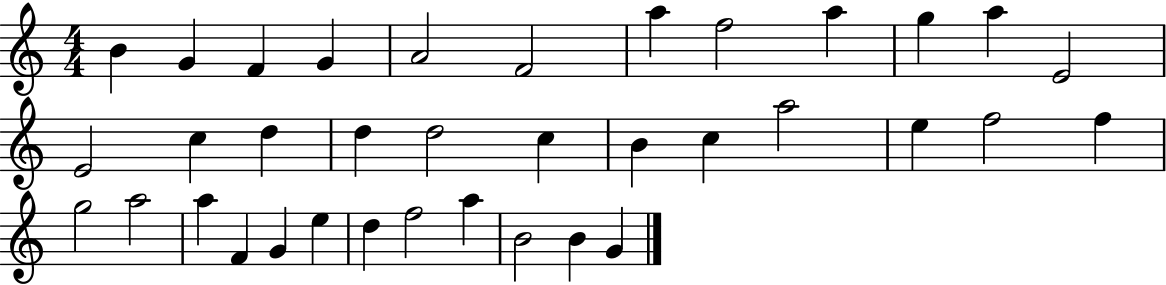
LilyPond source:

{
  \clef treble
  \numericTimeSignature
  \time 4/4
  \key c \major
  b'4 g'4 f'4 g'4 | a'2 f'2 | a''4 f''2 a''4 | g''4 a''4 e'2 | \break e'2 c''4 d''4 | d''4 d''2 c''4 | b'4 c''4 a''2 | e''4 f''2 f''4 | \break g''2 a''2 | a''4 f'4 g'4 e''4 | d''4 f''2 a''4 | b'2 b'4 g'4 | \break \bar "|."
}